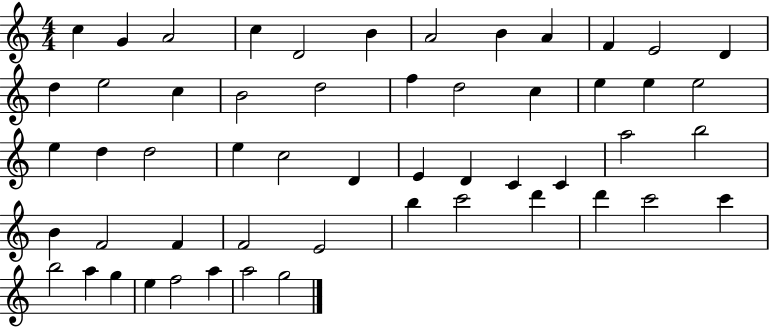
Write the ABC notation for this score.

X:1
T:
M:4/4
L:1/8
K:C
c2 G2 A4 | c2 D4 B2 | A4 B2 A2 | F2 E4 D2 |
d2 e4 c2 | B4 d4 | f2 d4 c2 | e2 e2 e4 |
e2 d2 d4 | e2 c4 D2 | E2 D2 C2 C2 | a4 b4 |
B2 F4 F2 | F4 E4 | b2 c'4 d'2 | d'2 c'4 c'2 |
b4 a2 g2 | e2 f4 a2 | a4 g4 |]